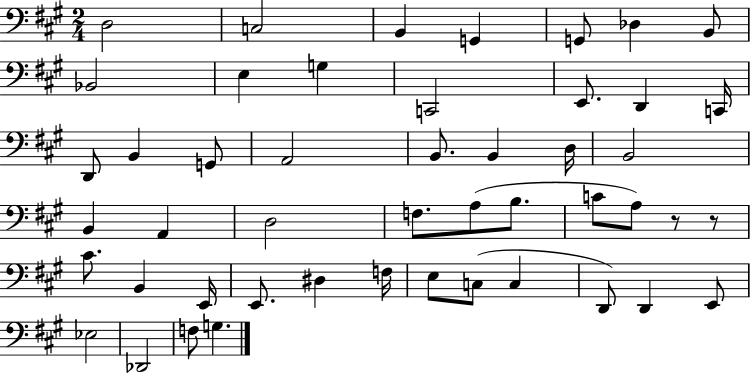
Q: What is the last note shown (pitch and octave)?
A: G3